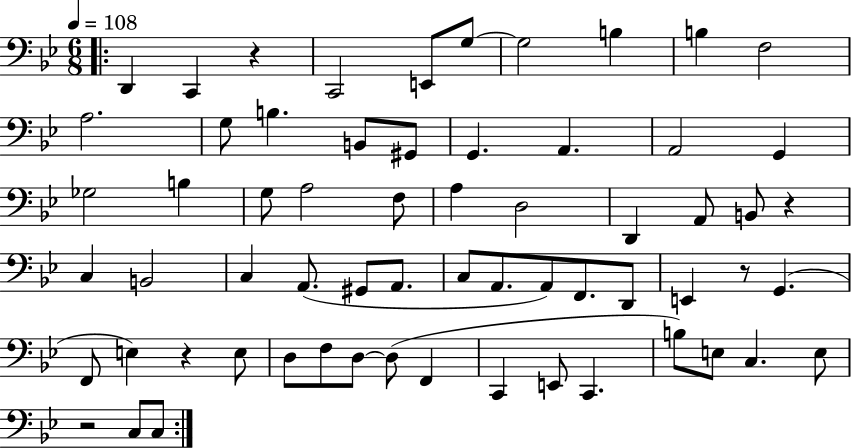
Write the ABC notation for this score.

X:1
T:
M:6/8
L:1/8
Q:1/4=108
K:Bb clef=bass
|: D,,2 C,,2 z2 | C,,4 =E,, G,- | G,4 =B,2 | =B,2 F,4 |
A,6 | G, =B,3 =B,, ^G,, | G,,3 A,,3 | A,,4 G,,2 |
_G,4 =B,2 | G, A,4 F, | A,2 D,4 | D,,2 A,, =B,, z2 |
C,2 =B,,4 | C,2 (A,,3/2 ^G,, A,,3/2 | C, A,,3/2 A,,) F,,3/2 D,, | =E,,2 z (G,,3 |
F,, =E,2) z2 =E, | D, F, D,- (D, F,,2 | C,,2 =E,, C,,3 | =B,) =E, C,3 =E, |
z4 C, C, :|